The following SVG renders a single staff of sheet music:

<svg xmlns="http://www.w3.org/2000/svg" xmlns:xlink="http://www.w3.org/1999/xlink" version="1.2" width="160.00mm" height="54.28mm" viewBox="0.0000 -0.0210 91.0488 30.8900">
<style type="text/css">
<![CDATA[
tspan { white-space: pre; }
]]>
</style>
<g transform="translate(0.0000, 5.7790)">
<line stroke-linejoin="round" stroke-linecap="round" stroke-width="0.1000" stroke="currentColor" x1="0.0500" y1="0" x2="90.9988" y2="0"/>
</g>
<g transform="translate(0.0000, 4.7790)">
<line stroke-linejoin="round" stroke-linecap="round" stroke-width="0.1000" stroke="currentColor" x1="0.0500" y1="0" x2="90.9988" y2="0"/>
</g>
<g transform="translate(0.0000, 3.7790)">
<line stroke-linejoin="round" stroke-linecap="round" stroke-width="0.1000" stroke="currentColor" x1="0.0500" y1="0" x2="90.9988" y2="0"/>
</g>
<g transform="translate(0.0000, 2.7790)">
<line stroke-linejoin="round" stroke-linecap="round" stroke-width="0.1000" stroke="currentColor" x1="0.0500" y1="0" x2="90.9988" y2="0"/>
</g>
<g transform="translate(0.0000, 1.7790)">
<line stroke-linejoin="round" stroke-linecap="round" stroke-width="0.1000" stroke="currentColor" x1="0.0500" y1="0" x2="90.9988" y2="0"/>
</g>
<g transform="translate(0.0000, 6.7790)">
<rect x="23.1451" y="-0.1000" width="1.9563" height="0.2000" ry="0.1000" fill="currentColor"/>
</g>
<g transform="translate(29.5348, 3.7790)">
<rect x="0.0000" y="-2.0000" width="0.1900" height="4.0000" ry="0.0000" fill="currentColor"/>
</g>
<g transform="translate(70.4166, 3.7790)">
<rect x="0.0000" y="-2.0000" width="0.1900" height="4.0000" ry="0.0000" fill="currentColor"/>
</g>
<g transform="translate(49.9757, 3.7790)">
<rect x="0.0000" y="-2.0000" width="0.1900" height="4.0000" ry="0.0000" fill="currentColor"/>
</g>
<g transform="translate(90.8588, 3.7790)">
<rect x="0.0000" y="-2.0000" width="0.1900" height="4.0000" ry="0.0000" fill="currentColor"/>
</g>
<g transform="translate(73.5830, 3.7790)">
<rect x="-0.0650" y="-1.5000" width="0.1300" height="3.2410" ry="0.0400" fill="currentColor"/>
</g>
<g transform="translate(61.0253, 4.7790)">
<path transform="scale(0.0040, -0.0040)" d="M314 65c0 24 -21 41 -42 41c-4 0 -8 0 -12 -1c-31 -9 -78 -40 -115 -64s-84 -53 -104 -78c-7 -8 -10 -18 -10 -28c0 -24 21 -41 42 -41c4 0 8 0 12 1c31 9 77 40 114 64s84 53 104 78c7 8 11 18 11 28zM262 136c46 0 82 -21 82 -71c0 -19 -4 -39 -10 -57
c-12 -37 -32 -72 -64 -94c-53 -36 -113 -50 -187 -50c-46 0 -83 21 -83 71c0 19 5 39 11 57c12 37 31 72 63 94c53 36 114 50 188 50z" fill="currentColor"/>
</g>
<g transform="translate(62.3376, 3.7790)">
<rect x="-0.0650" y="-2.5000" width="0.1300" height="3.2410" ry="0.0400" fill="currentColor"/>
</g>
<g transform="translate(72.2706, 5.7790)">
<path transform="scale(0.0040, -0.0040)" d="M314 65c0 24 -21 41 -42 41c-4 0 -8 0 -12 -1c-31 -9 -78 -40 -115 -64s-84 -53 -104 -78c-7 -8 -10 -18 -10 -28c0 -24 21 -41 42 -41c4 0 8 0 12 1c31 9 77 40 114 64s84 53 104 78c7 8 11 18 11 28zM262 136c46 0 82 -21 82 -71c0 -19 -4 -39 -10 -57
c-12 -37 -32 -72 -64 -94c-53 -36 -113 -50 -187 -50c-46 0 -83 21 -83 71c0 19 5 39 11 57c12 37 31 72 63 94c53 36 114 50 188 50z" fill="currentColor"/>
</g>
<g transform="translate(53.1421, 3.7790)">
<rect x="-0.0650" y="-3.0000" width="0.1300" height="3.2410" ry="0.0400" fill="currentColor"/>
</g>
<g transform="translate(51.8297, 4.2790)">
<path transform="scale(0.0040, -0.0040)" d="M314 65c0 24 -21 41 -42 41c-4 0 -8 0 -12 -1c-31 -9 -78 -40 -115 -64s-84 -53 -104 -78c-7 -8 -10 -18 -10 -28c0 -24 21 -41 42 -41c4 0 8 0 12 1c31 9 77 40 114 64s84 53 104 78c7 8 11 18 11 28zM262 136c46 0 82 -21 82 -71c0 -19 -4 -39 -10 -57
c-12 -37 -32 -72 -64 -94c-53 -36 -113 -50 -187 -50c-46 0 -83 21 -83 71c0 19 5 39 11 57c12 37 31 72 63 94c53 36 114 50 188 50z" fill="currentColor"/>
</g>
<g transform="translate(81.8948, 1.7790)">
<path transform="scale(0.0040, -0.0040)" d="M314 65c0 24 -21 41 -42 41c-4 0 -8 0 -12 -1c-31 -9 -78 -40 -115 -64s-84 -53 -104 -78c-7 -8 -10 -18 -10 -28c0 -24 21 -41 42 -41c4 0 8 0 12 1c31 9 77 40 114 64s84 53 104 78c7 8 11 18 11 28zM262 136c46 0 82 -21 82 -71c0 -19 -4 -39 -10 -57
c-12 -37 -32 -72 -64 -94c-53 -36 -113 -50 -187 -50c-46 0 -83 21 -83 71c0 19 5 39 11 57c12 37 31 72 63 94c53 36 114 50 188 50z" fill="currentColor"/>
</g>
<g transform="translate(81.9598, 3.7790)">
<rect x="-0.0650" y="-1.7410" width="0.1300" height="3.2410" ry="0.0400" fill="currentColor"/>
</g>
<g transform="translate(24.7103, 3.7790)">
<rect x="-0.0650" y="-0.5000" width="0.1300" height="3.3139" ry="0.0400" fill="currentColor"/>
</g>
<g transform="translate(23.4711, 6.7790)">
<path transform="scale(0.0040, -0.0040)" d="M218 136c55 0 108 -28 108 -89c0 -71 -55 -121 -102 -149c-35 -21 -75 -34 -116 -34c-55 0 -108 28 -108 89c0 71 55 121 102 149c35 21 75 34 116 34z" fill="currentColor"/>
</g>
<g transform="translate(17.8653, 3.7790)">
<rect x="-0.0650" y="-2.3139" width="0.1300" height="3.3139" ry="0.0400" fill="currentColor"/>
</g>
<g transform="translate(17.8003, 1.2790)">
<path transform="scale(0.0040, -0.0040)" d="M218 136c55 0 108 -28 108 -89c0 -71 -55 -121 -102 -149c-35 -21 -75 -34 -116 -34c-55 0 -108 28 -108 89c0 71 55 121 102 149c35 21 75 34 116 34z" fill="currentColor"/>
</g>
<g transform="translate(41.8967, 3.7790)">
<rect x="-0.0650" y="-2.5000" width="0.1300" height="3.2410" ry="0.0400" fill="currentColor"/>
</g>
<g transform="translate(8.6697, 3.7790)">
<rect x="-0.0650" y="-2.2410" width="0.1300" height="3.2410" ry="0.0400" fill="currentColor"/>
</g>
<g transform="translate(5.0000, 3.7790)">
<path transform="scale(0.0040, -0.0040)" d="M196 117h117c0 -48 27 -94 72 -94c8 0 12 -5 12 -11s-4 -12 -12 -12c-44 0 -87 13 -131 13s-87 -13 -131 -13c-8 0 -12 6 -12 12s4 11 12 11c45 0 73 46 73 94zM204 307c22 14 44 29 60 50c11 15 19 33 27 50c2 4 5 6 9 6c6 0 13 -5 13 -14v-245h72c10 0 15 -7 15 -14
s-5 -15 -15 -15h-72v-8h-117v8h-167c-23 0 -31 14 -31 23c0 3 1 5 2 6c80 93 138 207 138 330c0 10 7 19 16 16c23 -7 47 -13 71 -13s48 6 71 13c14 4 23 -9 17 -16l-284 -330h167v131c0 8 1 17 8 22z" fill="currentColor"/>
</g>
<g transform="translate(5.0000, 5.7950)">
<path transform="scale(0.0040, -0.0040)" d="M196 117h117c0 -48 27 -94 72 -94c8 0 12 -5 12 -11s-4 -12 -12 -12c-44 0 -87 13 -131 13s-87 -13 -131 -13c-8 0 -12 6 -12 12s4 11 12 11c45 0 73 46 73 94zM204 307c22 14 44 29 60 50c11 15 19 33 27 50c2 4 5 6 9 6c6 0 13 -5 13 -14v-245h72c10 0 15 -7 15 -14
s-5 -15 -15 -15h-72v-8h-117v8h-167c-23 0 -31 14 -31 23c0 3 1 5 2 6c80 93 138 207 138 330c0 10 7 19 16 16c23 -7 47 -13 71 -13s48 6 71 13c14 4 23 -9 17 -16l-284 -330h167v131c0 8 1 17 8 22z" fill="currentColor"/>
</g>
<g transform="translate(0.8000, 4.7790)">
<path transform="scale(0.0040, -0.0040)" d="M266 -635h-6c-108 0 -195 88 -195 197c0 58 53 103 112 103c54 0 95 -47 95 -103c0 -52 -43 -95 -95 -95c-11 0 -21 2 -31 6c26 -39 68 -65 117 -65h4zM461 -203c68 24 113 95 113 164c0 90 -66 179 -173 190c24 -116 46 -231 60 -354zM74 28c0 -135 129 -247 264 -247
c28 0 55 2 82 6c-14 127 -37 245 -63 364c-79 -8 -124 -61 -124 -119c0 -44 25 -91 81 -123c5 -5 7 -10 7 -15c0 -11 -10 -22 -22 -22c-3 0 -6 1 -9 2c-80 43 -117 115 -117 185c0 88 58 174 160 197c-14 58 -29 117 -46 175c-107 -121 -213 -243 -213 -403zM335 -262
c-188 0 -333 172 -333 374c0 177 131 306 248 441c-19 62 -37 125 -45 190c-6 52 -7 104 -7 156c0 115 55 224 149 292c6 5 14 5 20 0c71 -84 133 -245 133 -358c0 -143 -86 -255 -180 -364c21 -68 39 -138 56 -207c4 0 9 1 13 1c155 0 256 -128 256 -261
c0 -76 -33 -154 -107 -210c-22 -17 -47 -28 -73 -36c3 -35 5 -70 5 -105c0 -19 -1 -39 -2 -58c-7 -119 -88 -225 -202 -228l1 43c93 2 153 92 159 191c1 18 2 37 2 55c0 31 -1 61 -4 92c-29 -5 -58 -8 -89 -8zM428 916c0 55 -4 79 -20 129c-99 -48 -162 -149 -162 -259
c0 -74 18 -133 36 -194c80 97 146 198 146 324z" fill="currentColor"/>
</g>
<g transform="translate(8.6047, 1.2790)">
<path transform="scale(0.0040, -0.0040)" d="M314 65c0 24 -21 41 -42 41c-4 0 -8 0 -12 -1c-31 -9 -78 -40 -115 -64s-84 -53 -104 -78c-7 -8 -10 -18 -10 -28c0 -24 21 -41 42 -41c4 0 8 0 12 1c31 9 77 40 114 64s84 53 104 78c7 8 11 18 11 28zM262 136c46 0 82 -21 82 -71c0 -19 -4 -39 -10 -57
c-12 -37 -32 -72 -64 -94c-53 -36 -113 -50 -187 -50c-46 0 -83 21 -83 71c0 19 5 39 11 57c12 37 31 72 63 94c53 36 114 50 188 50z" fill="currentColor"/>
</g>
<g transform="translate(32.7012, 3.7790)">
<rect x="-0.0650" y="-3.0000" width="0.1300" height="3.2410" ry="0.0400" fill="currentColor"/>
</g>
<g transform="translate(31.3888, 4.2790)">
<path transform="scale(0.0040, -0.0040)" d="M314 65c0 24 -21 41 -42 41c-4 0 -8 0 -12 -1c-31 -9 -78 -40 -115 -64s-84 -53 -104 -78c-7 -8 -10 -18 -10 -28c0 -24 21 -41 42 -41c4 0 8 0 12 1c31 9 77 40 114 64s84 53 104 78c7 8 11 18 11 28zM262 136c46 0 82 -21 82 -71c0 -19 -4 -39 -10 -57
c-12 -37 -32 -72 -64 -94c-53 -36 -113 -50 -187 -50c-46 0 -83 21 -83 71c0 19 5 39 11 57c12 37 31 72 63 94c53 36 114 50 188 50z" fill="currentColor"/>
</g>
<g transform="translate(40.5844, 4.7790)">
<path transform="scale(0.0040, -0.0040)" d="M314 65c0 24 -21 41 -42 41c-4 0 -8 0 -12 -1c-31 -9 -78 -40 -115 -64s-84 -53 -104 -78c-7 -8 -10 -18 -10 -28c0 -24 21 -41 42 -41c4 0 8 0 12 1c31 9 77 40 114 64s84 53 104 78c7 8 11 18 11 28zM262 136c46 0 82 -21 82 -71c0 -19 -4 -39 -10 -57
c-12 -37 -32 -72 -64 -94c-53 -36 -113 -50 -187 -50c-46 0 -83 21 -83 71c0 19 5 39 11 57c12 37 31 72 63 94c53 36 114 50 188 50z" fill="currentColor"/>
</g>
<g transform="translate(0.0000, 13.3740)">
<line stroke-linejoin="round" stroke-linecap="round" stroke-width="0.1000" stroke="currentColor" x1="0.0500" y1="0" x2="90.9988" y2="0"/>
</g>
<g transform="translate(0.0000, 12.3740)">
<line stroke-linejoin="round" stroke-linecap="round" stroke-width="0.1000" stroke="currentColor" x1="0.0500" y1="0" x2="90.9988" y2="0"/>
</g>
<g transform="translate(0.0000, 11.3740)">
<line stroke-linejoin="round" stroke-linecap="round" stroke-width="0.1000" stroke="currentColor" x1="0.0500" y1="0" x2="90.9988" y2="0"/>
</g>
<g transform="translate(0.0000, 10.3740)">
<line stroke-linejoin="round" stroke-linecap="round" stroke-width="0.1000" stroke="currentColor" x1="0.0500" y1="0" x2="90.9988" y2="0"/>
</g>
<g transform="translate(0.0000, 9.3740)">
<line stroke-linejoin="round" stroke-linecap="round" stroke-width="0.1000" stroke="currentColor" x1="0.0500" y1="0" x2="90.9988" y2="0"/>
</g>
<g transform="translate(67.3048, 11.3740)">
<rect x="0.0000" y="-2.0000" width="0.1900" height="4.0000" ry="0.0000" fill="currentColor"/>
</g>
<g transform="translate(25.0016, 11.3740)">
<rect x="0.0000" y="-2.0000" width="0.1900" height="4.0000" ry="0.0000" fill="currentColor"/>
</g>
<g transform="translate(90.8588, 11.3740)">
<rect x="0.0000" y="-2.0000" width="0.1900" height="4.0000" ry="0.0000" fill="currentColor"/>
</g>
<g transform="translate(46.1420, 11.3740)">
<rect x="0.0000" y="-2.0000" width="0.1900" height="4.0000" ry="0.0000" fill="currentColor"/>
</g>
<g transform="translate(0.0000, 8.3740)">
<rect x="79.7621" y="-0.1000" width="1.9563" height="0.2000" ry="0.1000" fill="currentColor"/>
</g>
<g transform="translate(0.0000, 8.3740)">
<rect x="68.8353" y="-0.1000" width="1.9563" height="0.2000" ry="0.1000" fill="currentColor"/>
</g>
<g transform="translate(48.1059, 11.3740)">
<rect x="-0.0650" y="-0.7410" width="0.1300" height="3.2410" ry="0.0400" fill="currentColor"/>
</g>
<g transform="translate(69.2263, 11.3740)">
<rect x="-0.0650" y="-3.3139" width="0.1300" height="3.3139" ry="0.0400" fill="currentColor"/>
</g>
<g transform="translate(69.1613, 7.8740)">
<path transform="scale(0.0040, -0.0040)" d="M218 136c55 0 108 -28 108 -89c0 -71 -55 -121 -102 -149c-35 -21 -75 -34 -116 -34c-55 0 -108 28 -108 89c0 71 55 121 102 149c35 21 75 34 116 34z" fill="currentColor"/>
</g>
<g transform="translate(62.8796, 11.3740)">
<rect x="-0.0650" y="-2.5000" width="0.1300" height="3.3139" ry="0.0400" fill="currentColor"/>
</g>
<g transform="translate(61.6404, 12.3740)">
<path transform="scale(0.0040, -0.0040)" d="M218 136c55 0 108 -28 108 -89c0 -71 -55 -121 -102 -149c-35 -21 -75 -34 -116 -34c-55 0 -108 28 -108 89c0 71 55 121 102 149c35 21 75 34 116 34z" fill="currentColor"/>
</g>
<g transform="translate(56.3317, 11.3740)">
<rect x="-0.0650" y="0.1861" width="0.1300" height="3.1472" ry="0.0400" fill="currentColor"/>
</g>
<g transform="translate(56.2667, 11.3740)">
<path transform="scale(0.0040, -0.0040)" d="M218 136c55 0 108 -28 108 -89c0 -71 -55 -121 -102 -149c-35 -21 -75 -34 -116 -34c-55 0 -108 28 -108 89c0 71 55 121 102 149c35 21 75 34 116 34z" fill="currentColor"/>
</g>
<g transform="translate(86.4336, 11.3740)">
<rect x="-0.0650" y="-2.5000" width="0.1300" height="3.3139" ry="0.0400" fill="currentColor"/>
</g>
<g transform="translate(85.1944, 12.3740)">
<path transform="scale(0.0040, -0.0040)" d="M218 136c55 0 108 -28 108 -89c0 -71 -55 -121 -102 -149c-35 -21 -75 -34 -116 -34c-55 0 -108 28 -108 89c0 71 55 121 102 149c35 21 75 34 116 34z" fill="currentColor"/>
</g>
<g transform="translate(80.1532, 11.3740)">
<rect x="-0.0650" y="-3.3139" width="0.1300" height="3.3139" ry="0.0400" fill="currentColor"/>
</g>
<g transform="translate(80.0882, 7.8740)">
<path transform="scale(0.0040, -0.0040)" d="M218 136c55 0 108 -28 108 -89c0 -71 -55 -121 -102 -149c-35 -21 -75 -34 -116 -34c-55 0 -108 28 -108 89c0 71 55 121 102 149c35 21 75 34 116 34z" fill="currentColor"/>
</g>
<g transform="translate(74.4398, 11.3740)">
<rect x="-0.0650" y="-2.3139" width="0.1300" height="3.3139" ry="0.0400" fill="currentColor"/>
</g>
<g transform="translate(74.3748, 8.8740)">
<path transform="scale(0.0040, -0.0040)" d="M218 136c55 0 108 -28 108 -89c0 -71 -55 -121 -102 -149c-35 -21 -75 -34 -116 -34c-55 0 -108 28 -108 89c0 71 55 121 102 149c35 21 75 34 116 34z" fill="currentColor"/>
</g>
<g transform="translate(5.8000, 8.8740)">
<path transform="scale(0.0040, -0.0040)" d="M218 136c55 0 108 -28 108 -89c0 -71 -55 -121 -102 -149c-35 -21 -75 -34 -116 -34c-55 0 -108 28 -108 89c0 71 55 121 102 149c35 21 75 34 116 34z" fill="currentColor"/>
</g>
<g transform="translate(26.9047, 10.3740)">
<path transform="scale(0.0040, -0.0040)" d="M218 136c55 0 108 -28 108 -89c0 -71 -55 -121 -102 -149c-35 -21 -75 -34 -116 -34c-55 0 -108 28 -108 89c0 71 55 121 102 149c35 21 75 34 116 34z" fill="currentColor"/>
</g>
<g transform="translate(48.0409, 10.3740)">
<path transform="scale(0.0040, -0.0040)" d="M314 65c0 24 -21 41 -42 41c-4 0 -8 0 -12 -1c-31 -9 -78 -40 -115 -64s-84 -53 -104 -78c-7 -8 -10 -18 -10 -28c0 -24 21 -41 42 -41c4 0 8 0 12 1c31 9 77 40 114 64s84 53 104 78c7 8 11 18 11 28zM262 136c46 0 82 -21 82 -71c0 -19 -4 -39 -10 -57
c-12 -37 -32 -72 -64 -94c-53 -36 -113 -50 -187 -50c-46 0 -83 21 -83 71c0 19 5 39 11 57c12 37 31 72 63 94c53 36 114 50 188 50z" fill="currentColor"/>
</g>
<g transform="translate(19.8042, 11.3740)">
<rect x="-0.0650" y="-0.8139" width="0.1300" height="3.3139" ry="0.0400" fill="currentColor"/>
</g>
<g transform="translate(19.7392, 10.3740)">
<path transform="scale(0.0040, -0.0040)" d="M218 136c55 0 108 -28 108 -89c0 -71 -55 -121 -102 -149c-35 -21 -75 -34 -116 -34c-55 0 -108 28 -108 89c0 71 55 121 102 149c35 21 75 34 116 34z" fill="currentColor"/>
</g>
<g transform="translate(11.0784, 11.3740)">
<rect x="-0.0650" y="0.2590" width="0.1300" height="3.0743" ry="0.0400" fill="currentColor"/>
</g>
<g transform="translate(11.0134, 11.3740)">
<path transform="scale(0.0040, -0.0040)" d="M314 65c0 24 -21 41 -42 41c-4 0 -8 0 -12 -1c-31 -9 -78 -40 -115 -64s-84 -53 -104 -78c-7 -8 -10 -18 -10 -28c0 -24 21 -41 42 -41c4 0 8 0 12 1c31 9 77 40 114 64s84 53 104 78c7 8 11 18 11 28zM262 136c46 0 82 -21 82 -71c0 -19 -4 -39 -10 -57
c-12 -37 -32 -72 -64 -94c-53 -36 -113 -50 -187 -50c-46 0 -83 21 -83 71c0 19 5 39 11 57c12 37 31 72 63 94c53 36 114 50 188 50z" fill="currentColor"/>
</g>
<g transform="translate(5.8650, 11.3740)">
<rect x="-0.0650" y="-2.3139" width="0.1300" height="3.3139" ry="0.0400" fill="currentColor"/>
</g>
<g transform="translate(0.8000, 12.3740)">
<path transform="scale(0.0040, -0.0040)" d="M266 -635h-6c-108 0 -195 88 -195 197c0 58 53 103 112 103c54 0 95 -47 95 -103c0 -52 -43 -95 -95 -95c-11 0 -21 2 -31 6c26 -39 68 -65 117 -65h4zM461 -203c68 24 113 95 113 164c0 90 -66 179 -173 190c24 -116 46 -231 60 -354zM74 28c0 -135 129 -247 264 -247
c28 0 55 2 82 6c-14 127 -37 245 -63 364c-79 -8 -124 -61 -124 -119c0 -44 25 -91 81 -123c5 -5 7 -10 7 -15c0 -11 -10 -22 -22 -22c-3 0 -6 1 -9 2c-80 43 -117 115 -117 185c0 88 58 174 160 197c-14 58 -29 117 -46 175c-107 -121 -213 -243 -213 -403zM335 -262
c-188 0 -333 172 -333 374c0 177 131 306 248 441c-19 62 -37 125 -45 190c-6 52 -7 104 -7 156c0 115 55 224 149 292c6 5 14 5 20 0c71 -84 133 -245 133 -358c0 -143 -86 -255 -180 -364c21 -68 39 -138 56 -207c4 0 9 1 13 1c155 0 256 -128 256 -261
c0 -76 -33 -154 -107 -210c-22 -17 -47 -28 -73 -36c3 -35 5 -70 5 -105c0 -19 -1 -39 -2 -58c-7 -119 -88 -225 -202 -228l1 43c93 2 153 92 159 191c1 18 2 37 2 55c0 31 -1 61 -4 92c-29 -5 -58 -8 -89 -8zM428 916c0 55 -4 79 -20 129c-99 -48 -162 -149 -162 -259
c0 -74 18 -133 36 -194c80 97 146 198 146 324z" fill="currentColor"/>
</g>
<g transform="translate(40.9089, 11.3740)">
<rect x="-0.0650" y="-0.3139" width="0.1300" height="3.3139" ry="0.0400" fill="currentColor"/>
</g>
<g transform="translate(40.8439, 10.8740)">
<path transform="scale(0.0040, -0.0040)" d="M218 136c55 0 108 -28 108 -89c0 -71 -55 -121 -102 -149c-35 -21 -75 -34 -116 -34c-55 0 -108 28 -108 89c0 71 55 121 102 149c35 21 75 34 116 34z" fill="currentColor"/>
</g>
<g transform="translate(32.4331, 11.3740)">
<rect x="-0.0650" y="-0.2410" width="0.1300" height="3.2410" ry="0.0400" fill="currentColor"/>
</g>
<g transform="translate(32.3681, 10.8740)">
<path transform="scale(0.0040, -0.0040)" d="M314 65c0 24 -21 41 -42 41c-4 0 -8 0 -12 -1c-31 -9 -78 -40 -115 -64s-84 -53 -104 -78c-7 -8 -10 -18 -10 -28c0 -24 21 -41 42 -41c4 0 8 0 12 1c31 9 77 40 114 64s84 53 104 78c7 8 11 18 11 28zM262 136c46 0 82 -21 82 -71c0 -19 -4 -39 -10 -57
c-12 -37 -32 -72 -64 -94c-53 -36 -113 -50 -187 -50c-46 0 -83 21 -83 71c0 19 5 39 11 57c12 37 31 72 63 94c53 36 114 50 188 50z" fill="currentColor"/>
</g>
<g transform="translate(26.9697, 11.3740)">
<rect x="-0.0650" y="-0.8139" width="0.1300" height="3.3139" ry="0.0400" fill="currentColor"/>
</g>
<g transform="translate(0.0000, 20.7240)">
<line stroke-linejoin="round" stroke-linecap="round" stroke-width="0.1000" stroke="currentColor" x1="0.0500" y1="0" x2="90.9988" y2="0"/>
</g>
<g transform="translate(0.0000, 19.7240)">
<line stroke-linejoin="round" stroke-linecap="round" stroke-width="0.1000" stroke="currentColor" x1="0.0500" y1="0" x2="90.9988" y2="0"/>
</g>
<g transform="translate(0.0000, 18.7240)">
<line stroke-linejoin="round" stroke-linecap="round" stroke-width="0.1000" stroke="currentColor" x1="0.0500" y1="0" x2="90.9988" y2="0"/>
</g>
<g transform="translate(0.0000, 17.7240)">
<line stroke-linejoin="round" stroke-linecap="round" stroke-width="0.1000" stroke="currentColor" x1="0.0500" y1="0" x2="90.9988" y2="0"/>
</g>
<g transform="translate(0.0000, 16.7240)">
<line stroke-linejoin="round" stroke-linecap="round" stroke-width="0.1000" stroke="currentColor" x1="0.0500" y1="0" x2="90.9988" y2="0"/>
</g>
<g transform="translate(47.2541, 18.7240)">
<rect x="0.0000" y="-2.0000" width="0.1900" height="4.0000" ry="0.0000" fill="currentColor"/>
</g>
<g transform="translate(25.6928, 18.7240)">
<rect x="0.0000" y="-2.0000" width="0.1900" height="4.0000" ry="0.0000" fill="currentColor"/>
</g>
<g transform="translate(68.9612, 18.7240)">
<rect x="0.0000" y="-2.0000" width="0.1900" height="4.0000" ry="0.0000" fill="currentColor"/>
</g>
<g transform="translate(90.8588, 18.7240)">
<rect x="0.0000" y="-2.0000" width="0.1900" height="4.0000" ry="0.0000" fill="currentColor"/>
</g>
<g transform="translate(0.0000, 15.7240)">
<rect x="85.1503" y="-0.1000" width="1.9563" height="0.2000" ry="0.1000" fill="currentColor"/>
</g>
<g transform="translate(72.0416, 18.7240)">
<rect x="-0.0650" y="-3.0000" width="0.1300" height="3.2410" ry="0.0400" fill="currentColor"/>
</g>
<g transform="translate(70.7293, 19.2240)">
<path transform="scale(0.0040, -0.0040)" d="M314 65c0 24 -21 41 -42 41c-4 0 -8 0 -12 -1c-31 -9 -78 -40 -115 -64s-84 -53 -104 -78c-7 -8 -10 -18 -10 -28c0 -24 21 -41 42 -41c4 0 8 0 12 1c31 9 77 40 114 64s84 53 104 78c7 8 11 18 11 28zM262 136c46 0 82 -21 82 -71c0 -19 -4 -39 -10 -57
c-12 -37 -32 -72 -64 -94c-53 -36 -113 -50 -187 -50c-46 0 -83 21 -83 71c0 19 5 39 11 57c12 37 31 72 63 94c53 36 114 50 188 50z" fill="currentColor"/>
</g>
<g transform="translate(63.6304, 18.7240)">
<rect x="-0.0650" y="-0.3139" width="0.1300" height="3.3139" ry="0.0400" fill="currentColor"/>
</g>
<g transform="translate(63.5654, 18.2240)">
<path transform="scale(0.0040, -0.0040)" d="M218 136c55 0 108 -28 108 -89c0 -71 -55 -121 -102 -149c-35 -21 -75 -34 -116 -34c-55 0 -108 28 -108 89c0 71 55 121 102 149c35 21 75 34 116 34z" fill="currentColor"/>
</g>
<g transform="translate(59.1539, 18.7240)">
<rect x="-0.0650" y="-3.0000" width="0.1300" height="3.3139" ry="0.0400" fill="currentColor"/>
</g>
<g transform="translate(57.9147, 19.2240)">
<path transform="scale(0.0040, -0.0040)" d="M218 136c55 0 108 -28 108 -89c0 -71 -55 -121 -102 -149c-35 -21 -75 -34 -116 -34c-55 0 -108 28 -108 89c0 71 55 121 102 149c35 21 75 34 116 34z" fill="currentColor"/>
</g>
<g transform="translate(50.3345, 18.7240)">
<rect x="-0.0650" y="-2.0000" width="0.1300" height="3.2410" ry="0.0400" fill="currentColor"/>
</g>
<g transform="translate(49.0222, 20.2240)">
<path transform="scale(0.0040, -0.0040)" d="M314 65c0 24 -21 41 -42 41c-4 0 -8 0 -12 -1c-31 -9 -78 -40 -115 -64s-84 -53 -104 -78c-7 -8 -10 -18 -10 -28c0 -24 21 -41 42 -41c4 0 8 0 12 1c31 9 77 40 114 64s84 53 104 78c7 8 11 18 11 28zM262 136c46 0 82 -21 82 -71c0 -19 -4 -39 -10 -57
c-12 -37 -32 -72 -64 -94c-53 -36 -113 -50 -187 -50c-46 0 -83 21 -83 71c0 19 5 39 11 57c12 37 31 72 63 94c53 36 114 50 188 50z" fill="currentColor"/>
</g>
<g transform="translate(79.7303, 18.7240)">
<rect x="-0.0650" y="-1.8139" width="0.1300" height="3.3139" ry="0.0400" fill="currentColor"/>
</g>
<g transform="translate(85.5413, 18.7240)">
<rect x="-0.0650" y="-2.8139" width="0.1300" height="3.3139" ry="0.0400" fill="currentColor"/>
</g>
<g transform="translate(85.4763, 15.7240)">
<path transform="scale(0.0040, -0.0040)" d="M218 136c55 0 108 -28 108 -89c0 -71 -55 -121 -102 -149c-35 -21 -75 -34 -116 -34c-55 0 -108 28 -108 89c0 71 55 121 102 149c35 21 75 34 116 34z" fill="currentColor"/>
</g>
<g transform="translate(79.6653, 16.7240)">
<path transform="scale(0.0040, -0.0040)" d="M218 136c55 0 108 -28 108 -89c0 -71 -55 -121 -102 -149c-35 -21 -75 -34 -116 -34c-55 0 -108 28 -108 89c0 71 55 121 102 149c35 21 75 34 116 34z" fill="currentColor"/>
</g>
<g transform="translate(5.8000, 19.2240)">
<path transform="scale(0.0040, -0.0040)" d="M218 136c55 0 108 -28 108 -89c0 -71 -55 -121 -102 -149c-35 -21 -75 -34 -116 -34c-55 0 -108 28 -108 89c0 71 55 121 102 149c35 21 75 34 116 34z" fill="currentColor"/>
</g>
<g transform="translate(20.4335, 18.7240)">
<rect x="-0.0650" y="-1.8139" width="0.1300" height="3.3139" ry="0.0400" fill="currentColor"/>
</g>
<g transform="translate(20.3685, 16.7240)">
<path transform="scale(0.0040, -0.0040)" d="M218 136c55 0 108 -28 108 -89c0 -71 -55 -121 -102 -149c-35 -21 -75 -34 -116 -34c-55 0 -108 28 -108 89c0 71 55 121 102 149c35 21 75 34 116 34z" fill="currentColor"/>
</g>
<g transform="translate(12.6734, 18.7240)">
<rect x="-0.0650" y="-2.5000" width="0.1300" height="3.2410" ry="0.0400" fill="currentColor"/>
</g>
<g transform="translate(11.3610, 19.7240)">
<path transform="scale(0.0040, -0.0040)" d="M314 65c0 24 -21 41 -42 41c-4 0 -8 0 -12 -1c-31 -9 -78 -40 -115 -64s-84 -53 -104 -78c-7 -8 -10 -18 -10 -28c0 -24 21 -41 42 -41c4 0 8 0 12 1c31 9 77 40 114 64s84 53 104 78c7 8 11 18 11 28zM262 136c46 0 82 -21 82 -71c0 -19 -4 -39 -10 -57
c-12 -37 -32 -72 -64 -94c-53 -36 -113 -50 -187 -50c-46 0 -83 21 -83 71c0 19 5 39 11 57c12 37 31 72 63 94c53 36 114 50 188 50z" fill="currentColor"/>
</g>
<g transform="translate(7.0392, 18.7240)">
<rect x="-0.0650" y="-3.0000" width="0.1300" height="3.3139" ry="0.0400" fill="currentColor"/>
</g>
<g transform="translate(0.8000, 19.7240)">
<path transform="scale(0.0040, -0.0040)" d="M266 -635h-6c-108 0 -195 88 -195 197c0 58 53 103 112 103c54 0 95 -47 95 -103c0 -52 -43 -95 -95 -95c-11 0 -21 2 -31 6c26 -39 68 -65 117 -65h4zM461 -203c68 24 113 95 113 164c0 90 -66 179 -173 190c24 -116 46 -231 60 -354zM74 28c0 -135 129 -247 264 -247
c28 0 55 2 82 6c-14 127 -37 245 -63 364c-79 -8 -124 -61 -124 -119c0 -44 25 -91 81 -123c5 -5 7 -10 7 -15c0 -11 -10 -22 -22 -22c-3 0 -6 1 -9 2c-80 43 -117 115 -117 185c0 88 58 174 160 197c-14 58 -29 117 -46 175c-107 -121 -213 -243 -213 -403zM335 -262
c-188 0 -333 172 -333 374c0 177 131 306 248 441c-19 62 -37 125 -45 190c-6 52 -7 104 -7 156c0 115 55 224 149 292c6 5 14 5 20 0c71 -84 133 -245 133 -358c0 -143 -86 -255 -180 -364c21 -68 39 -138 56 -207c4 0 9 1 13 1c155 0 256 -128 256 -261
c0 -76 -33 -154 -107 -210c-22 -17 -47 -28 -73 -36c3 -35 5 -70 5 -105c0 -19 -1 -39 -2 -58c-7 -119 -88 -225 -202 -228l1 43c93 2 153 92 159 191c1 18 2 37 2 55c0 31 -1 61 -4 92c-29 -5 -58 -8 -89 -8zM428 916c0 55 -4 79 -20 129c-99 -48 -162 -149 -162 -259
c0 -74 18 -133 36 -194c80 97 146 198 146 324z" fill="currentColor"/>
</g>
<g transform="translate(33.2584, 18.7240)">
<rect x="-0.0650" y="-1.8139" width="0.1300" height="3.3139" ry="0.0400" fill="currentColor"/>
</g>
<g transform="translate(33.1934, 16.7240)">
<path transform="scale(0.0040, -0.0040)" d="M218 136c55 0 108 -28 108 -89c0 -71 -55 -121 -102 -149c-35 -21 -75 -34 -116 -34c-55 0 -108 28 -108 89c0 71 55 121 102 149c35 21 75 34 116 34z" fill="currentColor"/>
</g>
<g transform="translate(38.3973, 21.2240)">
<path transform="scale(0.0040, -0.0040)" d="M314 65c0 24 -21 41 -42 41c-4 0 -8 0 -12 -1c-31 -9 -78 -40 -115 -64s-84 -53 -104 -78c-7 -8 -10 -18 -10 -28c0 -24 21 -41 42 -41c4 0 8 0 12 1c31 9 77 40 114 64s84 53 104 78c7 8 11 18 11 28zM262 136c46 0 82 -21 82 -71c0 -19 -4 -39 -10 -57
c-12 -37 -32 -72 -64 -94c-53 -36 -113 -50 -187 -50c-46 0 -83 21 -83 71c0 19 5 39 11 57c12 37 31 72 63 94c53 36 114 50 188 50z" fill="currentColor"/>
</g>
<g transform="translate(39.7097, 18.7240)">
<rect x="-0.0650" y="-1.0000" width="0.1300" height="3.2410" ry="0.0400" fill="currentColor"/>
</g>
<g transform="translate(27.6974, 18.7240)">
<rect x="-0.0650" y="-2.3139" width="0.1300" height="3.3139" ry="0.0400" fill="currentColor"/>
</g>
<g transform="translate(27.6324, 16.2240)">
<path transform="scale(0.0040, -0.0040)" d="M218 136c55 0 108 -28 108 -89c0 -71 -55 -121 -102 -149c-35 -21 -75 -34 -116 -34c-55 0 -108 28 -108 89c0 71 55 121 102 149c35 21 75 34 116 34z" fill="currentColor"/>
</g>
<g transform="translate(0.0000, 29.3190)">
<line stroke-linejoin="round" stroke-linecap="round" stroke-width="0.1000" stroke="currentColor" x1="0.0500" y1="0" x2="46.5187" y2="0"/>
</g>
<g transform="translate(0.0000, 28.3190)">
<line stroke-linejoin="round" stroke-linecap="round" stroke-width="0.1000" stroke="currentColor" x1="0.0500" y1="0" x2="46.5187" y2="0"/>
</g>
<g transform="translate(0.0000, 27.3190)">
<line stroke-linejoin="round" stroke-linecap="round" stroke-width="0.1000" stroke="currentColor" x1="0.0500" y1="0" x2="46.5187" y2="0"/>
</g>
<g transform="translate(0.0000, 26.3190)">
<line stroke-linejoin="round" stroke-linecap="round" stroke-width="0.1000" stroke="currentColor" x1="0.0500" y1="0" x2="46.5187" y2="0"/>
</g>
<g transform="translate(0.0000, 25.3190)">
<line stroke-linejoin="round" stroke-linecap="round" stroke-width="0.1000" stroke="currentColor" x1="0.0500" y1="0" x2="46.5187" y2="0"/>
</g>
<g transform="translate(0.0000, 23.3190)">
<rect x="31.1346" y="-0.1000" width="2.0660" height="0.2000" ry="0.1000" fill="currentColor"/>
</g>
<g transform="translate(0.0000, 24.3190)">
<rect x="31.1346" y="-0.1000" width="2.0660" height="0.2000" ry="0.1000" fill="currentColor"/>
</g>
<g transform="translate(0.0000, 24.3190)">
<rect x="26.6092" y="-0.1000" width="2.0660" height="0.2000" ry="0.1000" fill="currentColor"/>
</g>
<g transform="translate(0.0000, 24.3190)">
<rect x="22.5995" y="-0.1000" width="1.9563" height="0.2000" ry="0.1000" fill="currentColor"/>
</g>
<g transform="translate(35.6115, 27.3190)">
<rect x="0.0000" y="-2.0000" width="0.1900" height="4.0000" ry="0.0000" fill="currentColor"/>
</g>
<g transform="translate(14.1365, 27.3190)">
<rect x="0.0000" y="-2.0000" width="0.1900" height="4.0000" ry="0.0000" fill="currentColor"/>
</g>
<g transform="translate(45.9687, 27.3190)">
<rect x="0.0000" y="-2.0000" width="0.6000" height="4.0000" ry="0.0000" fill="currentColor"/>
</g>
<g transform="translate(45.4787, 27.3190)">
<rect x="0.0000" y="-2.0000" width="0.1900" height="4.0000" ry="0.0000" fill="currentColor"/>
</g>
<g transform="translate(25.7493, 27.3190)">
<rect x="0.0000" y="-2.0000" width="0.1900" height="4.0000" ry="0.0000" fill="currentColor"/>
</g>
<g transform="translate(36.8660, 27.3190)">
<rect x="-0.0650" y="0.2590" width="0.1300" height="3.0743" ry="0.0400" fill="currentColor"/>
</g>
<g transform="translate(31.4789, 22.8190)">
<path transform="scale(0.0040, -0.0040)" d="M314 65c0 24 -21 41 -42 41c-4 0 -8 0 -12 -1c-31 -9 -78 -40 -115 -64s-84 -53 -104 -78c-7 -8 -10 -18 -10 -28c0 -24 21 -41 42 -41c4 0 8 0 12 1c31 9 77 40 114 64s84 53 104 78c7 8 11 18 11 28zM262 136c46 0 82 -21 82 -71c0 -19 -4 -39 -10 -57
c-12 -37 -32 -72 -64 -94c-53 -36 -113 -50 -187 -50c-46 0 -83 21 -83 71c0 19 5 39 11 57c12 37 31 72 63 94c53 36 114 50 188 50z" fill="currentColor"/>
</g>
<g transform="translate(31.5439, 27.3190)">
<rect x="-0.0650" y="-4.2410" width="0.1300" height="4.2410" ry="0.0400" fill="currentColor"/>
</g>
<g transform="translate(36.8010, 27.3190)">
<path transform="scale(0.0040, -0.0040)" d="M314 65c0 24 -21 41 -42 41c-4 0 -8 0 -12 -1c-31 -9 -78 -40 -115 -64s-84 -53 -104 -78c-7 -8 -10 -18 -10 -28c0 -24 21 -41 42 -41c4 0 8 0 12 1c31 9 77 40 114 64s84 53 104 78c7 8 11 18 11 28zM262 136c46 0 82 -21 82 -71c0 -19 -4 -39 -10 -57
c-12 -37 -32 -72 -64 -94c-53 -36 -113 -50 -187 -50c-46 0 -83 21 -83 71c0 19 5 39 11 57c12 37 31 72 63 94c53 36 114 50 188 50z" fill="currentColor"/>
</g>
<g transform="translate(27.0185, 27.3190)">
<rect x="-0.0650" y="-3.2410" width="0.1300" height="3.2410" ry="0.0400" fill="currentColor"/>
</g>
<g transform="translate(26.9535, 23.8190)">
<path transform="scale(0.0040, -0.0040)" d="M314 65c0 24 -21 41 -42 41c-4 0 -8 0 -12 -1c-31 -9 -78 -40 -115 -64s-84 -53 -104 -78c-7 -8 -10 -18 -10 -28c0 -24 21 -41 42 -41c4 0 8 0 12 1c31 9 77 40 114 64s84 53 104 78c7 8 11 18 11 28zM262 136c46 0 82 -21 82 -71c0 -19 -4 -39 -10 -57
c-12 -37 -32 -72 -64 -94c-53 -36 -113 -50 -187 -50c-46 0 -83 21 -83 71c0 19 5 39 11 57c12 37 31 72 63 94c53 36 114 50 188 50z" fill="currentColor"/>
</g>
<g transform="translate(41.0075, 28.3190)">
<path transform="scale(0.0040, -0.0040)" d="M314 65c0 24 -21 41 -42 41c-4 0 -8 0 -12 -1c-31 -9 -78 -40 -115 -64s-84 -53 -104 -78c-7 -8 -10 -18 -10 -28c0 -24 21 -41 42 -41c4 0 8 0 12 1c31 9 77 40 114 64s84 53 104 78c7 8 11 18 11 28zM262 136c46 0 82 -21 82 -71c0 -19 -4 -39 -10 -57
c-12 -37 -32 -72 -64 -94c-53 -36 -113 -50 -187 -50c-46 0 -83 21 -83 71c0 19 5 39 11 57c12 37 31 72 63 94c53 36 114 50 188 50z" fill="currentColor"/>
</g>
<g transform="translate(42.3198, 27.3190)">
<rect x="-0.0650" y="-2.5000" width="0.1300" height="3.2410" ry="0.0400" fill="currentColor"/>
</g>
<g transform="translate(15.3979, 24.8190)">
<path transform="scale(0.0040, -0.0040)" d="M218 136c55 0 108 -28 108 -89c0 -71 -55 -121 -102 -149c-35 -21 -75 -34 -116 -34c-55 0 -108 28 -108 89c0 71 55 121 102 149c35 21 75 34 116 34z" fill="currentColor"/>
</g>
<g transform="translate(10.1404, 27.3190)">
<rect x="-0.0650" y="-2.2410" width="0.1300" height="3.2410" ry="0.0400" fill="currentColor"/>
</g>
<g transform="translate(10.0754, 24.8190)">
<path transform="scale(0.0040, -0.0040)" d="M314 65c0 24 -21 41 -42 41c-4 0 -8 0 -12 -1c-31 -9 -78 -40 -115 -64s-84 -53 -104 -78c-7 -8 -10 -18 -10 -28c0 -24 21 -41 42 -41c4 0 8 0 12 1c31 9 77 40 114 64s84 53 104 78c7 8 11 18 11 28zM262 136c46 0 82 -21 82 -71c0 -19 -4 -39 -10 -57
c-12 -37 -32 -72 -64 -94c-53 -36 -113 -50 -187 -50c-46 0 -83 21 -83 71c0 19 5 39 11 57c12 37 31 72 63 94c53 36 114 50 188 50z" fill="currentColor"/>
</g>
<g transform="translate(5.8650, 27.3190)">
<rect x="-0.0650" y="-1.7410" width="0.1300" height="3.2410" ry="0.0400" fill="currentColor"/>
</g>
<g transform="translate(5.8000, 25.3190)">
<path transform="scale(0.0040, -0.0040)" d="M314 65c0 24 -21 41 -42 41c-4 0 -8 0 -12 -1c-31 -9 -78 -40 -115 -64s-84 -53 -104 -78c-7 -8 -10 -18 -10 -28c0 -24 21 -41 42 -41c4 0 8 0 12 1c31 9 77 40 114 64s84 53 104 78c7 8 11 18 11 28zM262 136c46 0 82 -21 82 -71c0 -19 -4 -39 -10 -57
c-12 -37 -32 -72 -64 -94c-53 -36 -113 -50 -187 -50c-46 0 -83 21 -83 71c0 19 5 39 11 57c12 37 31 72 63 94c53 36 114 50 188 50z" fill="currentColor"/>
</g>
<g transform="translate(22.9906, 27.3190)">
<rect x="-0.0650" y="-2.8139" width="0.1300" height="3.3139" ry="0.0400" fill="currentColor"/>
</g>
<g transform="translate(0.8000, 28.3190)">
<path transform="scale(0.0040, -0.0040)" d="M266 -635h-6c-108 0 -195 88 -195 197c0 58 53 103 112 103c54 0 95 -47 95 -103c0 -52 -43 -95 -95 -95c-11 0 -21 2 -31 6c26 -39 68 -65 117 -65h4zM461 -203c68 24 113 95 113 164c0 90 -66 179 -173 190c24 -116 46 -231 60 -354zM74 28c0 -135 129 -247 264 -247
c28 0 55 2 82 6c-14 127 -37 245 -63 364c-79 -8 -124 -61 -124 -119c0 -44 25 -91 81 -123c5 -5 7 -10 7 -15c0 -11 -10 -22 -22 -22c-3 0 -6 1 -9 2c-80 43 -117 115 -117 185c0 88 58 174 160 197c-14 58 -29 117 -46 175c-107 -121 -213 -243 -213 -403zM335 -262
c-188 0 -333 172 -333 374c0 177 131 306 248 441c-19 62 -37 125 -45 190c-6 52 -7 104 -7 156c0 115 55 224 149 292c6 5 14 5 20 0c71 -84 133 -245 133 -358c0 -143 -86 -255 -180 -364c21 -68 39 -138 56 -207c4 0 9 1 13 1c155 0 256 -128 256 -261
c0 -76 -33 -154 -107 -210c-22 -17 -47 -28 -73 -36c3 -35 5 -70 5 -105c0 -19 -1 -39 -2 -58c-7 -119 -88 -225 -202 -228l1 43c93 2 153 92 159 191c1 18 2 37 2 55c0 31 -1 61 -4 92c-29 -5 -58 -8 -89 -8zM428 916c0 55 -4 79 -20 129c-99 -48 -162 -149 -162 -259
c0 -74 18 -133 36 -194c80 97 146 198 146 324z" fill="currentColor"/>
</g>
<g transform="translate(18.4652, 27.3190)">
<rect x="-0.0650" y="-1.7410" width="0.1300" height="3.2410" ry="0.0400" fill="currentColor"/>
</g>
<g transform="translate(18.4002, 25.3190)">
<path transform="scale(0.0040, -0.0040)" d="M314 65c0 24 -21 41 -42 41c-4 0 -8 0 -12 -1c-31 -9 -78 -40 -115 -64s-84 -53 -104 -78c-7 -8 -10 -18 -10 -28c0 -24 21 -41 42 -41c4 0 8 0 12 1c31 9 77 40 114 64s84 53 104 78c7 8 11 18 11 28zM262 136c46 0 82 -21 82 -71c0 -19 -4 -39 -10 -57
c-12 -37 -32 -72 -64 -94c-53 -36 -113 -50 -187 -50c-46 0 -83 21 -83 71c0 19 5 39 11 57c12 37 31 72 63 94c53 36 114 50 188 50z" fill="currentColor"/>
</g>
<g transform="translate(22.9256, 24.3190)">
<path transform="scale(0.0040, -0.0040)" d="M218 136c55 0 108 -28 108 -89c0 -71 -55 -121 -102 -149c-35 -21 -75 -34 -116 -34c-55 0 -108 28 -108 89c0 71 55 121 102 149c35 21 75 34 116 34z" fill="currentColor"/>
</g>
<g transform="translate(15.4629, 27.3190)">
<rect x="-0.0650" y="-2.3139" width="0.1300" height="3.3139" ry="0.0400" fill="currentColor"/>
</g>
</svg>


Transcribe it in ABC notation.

X:1
T:
M:4/4
L:1/8
K:C
g4 g2 C2 | A4 G4 | A4 G4 | E4 f4 |
g2 B4 d2 | d2 c4 c2 | d4 B2 G2 | b2 g2 b2 G2 |
A2 G4 f2 | g2 f2 D4 | F4 A2 c2 | A4 f2 a2 |
f4 g4 | g2 f4 a2 | b4 d'4 | B4 G4 |]